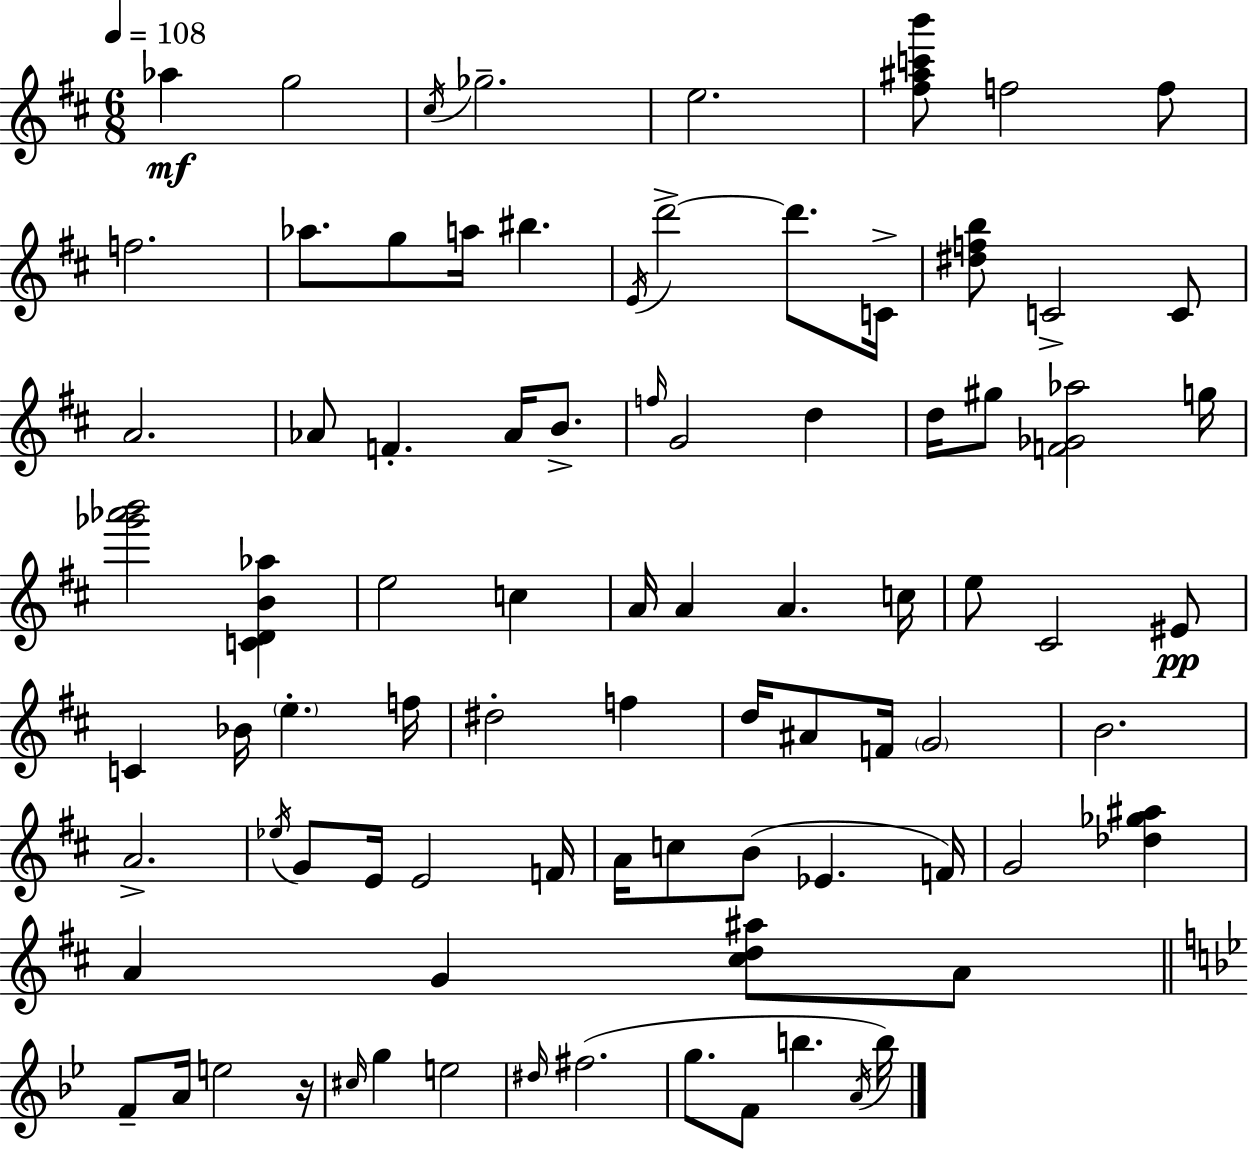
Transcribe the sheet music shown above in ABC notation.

X:1
T:
M:6/8
L:1/8
Q:1/4=108
K:D
!mf!_a2 g4 | {/c/2} !tenuto!_g6 | e6 | [f^a=c'b'] =f4 =f |
=f6 | _a3/2 g =a/2 ^b3 | {/E/2} !accent!d'4- d'3/2 !accent!=C/2 | [^d=fb] !accent!=C4 =C |
A6 | _A .=F3 _A/2 !accent!B3/2 | {=f/2} G4 d2 | d/2 ^g [=F_G_a]4 =g/2 |
[_g'_a'b']4 [=CDB_a]2 | e4 =c2 | A/2 A2 A3 =c/2 | e C4 !pp!^E |
=C2 _B/2 .e3 =f/2 | .^d4 =f2 | d/2 ^A =F/2 G4 | B6 |
!accent!A6 | {/_e/2} G =E/2 =E4 =F/2 | A/2 =c (B _E3 =F/2) | G4 [_d_g^a]2 |
A2 G2 [cd^a] =A ||
K:Bb
!tenuto!F A/2 =e4 z/2 | {^c/2} g2 =e4 | {^d/2} (^f6 | g3/2 F =b3 {/A/2} =b/2) |]